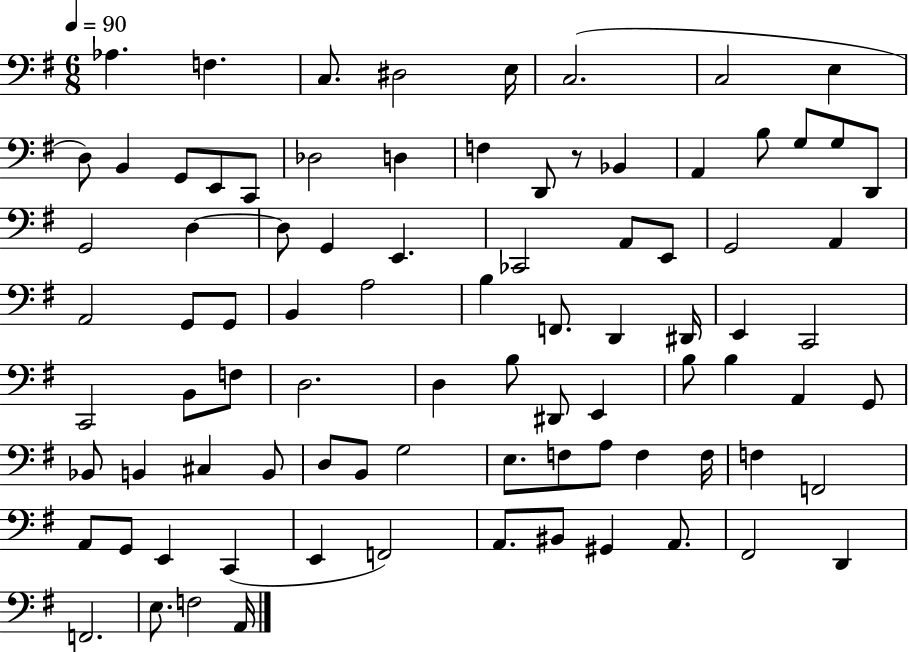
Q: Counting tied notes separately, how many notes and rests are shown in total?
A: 87